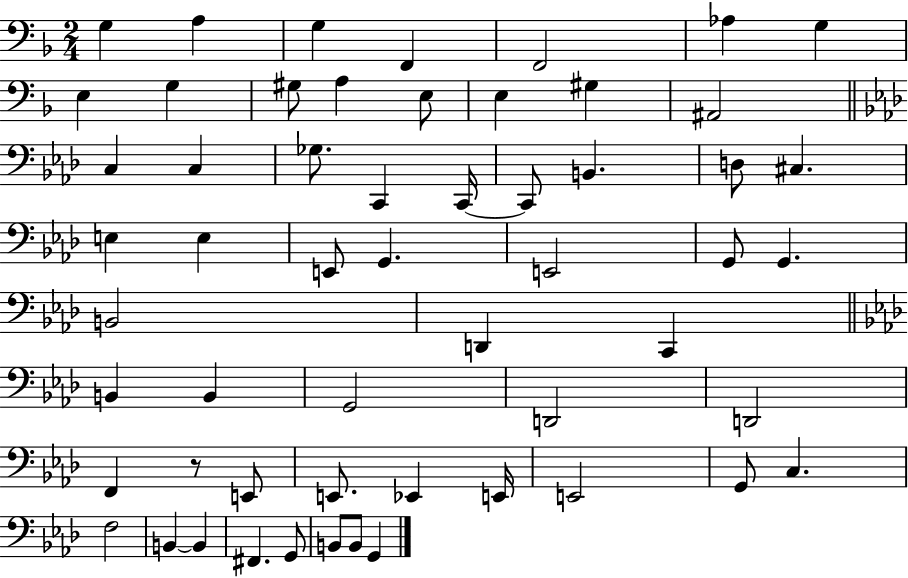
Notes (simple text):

G3/q A3/q G3/q F2/q F2/h Ab3/q G3/q E3/q G3/q G#3/e A3/q E3/e E3/q G#3/q A#2/h C3/q C3/q Gb3/e. C2/q C2/s C2/e B2/q. D3/e C#3/q. E3/q E3/q E2/e G2/q. E2/h G2/e G2/q. B2/h D2/q C2/q B2/q B2/q G2/h D2/h D2/h F2/q R/e E2/e E2/e. Eb2/q E2/s E2/h G2/e C3/q. F3/h B2/q B2/q F#2/q. G2/e B2/e B2/e G2/q